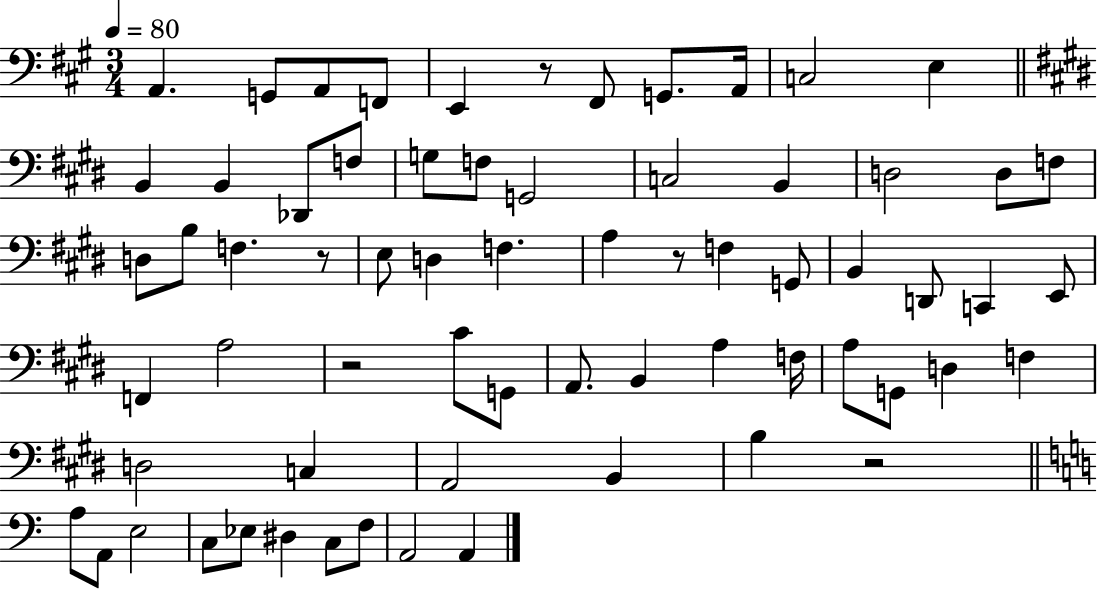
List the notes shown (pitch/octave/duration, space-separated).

A2/q. G2/e A2/e F2/e E2/q R/e F#2/e G2/e. A2/s C3/h E3/q B2/q B2/q Db2/e F3/e G3/e F3/e G2/h C3/h B2/q D3/h D3/e F3/e D3/e B3/e F3/q. R/e E3/e D3/q F3/q. A3/q R/e F3/q G2/e B2/q D2/e C2/q E2/e F2/q A3/h R/h C#4/e G2/e A2/e. B2/q A3/q F3/s A3/e G2/e D3/q F3/q D3/h C3/q A2/h B2/q B3/q R/h A3/e A2/e E3/h C3/e Eb3/e D#3/q C3/e F3/e A2/h A2/q